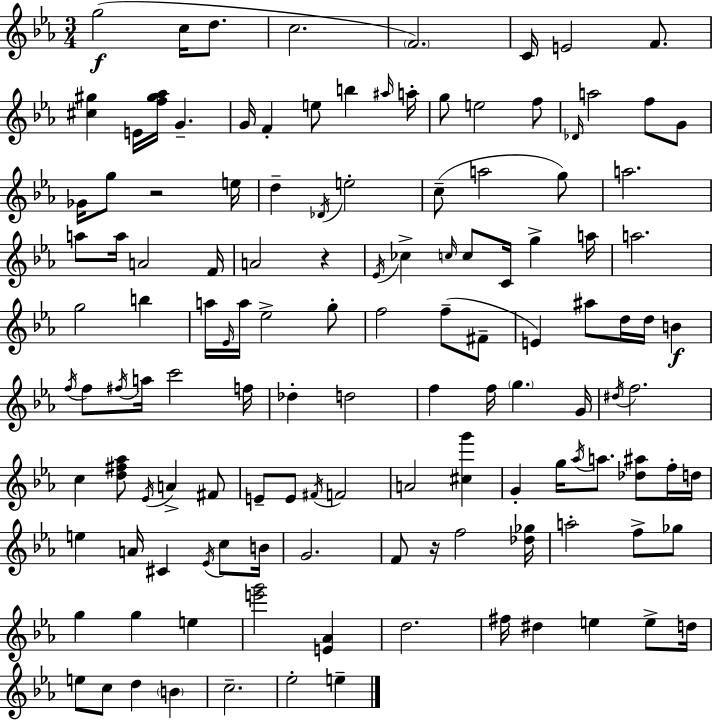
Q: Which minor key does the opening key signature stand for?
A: C minor